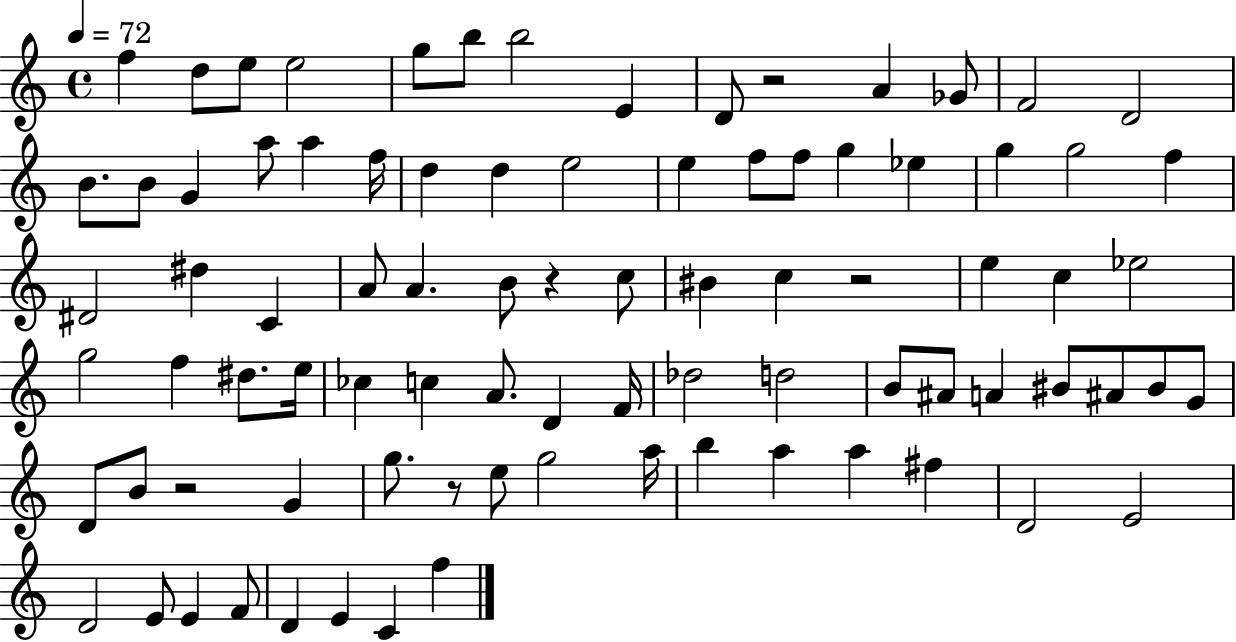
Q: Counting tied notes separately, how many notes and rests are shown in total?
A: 86